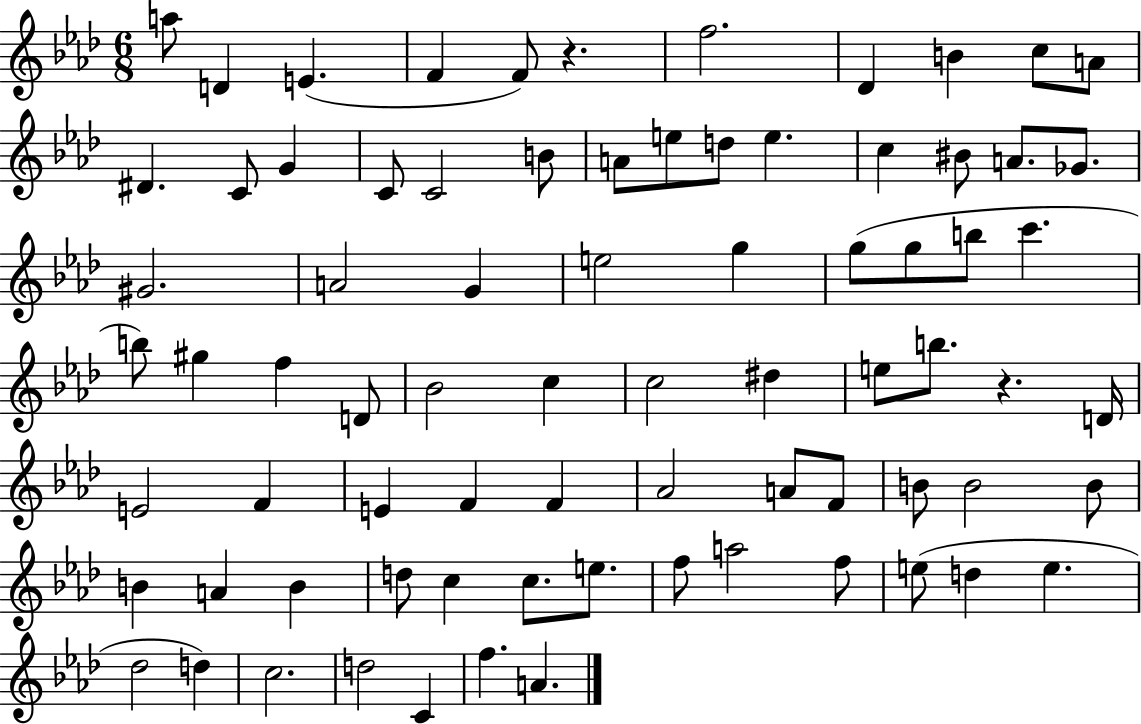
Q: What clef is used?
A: treble